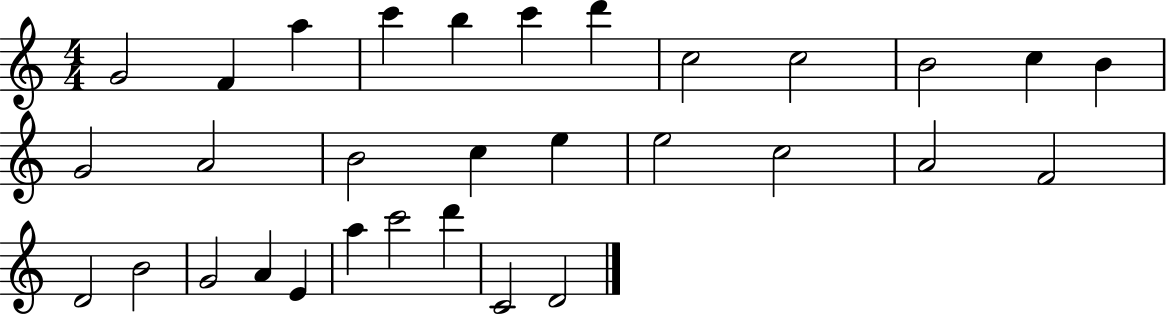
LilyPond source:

{
  \clef treble
  \numericTimeSignature
  \time 4/4
  \key c \major
  g'2 f'4 a''4 | c'''4 b''4 c'''4 d'''4 | c''2 c''2 | b'2 c''4 b'4 | \break g'2 a'2 | b'2 c''4 e''4 | e''2 c''2 | a'2 f'2 | \break d'2 b'2 | g'2 a'4 e'4 | a''4 c'''2 d'''4 | c'2 d'2 | \break \bar "|."
}